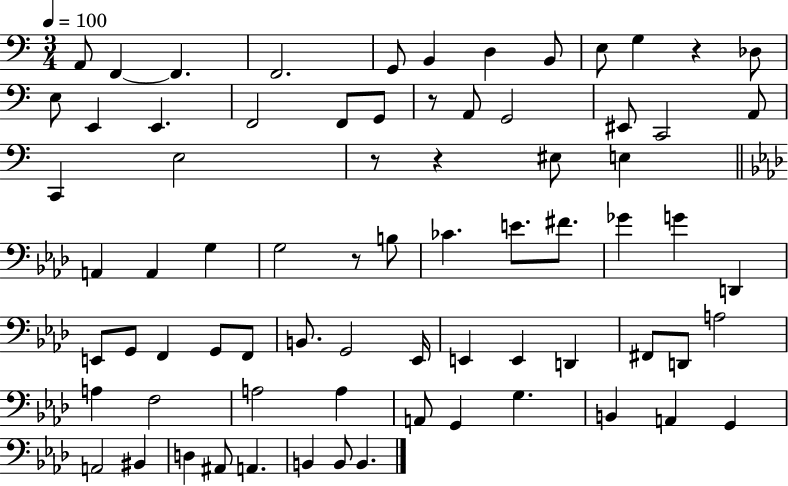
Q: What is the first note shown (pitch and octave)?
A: A2